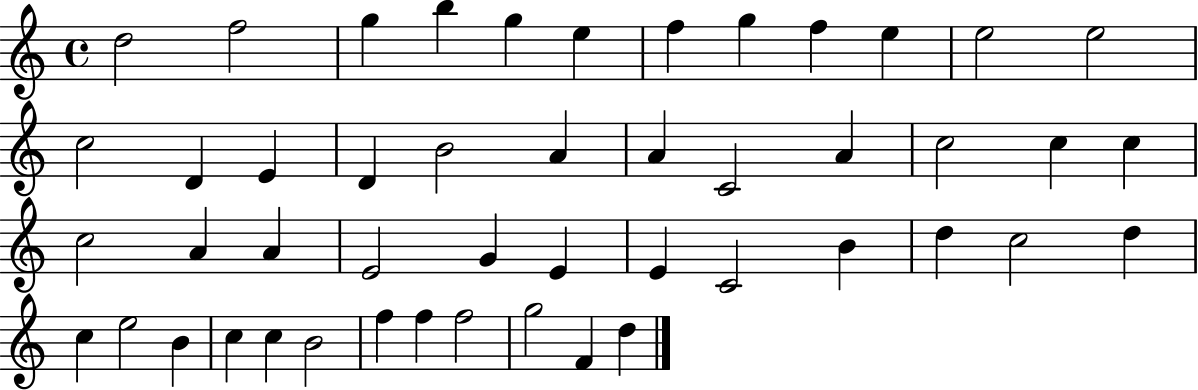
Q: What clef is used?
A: treble